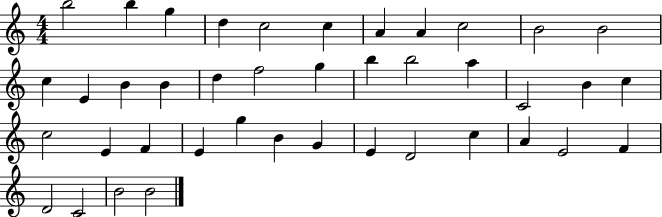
B5/h B5/q G5/q D5/q C5/h C5/q A4/q A4/q C5/h B4/h B4/h C5/q E4/q B4/q B4/q D5/q F5/h G5/q B5/q B5/h A5/q C4/h B4/q C5/q C5/h E4/q F4/q E4/q G5/q B4/q G4/q E4/q D4/h C5/q A4/q E4/h F4/q D4/h C4/h B4/h B4/h